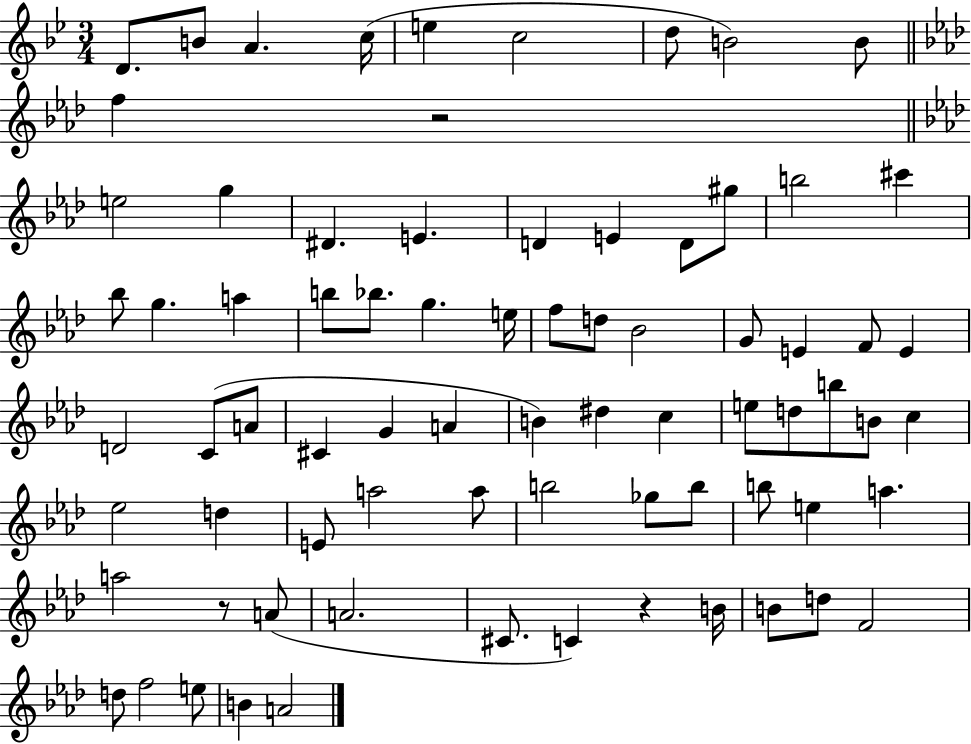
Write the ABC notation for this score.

X:1
T:
M:3/4
L:1/8
K:Bb
D3/2 =B A3 (c/2 | =e2 c4 | d =B4) =B ||
K:Ab
f2 z4 ||
K:Ab
=e4 g2 | ^D3 =E3 | =D2 =E2 =D ^g | =b4 ^c'2 |
b g3 =a2 | =b _b3/2 g3 =e/2 | f =d B4 | G =E2 F =E2 |
=D4 (C =A | ^C2 G2 =A2 | =B2) ^d2 c2 | =e =d =b =B c2 |
e4 =d2 | =E =a4 =a | =b4 _g =b | =b =e2 =a3 |
=a4 z (=A | =A6 | ^C3/2 =C2) z2 =B/2 | =B =d F4 |
=d f4 =e | =B2 =A4 |]